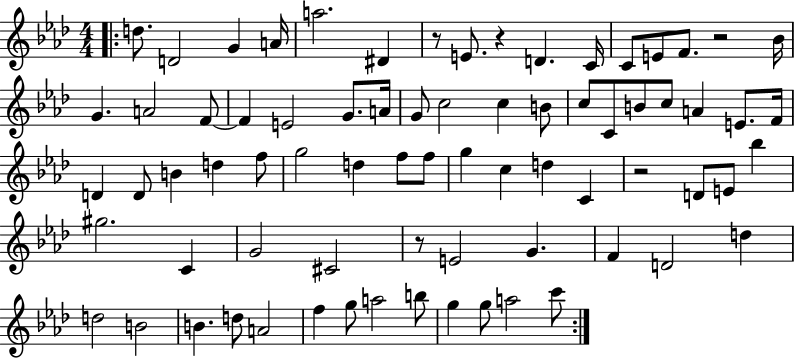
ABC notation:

X:1
T:
M:4/4
L:1/8
K:Ab
|: =d3/2 =D4 G2 =A/2 | =a6 ^D2 | z =E3/2 z2 =D3 C/2 | C =E F3/2 z4 B/2 |
G3 =A4 F- | F2 =E4 G3/2 =A/2 | G c4 c2 =B | c C =B c =A2 =E3/2 F/2 |
=D2 =D =B2 =d2 f | g4 =d2 f f | g2 c2 =d2 C2 | z4 =D =E b2 |
^g6 C2 | G4 ^C4 | z =E4 G3 | F2 =D4 =d2 |
=d4 =B4 | =B3 =d =A4 | f2 g =a4 =b | g2 g =a4 c' :|